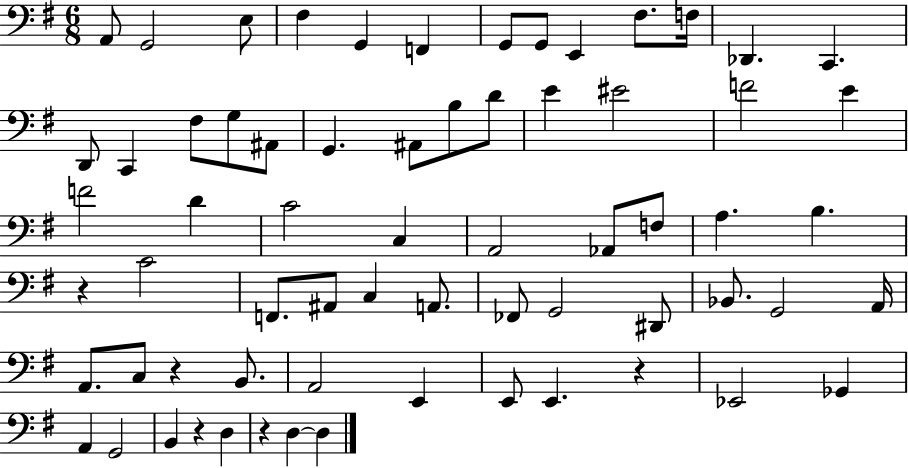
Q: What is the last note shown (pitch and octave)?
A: D3